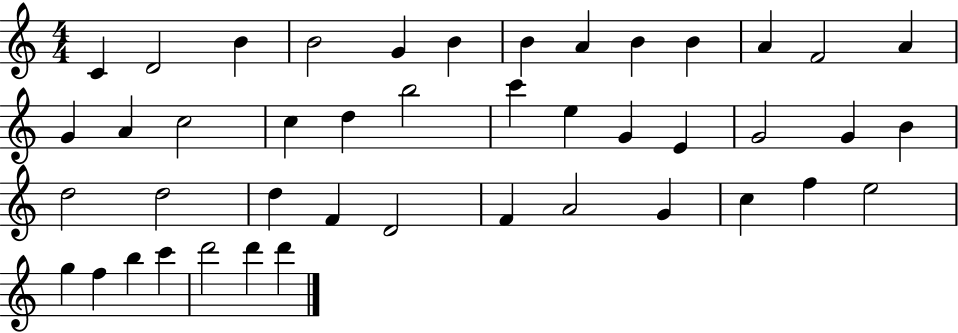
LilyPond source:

{
  \clef treble
  \numericTimeSignature
  \time 4/4
  \key c \major
  c'4 d'2 b'4 | b'2 g'4 b'4 | b'4 a'4 b'4 b'4 | a'4 f'2 a'4 | \break g'4 a'4 c''2 | c''4 d''4 b''2 | c'''4 e''4 g'4 e'4 | g'2 g'4 b'4 | \break d''2 d''2 | d''4 f'4 d'2 | f'4 a'2 g'4 | c''4 f''4 e''2 | \break g''4 f''4 b''4 c'''4 | d'''2 d'''4 d'''4 | \bar "|."
}